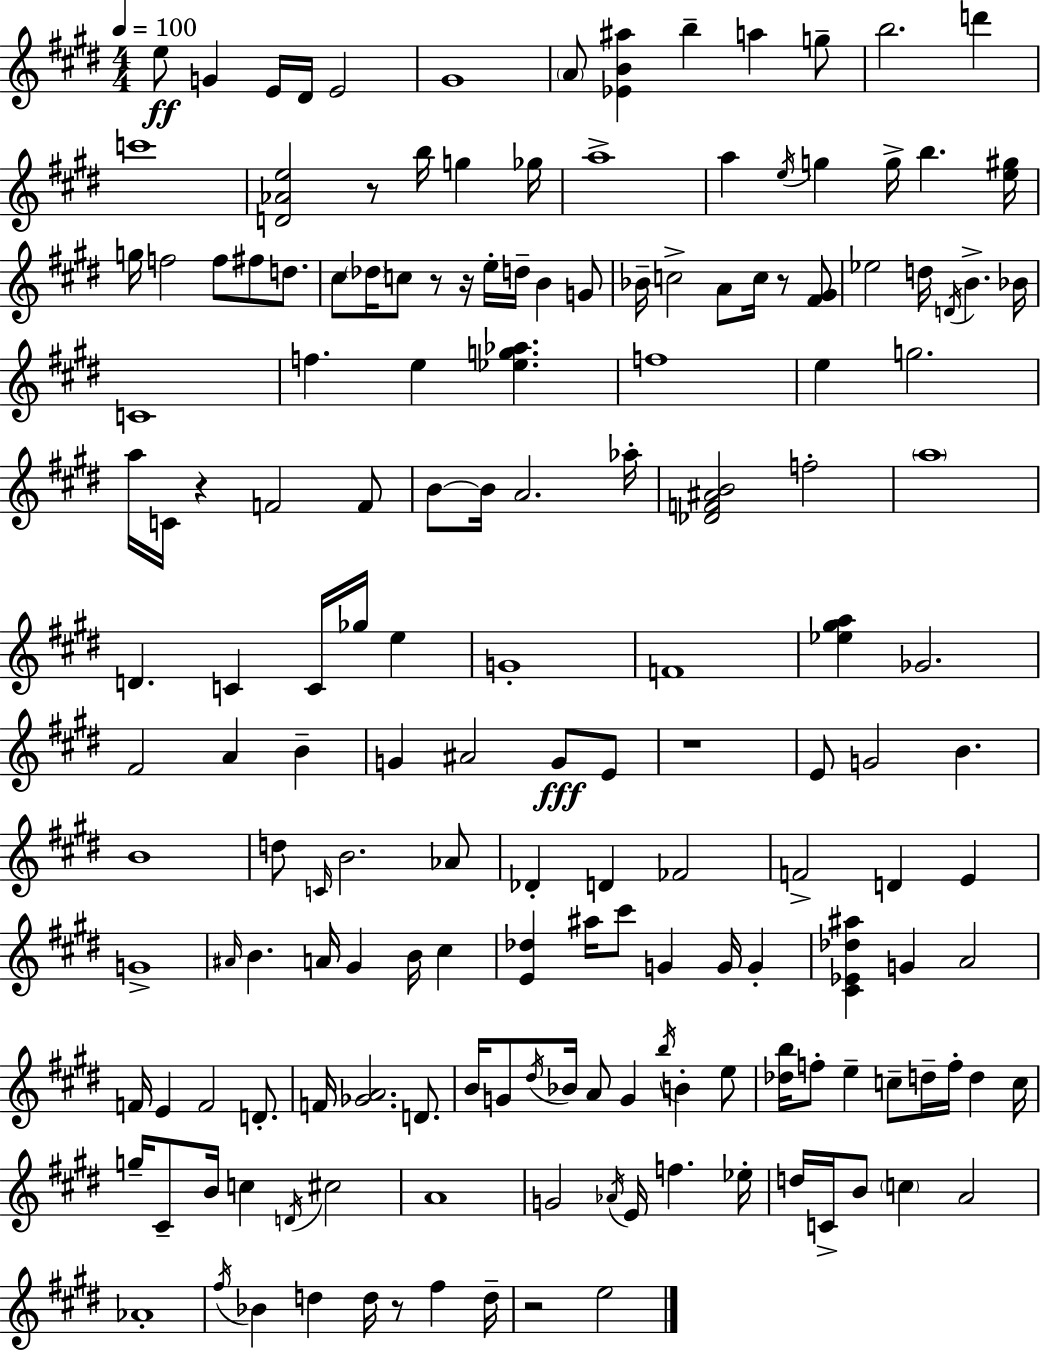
X:1
T:
M:4/4
L:1/8
Q:1/4=100
K:E
!ff!e =G2 E/2 D/2 E4 | G8 | A [_EB^a]2 !tenuto!b2 =a2 !tenuto!=g | b6 =d'2 |
=c'8 | [=D_Ae]4 z b/2 =g2 _g/2 | !accent!a8 | a2 {/e/2} =g2 !accent!=g/2 b3 [e^g]/2 |
=g/2 =f4 =f ^f =d3/2 | c _d/2 =c z z/2 .e/2 !tenuto!=d/2 B2 =G | !tenuto!_B/2 !accent!=c4 A =c/2 z [FG] | _e4 =d/2 {/=D/2} !accent!B3 _B/2 |
=C8 | =f3 e2 [_e=g_a]3 | =f8 | e2 =g6 |
a/2 =C/2 z2 =F4 =F | B- B/2 A6 ._a/2 | [_D=F^AB]4 .=f4 | a8 |
=D3 =C2 =C/2 _g/2 e2 | .=G8 | =F8 | [_ega]2 _G6 |
F4 A2 !tenuto!B2 | =G2 ^A4 !fff!=G E | z8 | E =G4 B3 |
B8 | =d {=C/2} B6 _A | ._D2 =D2 _F4 | !accent!=F4 =D2 E2 |
!accent!=G8 | {^A/2} B3 =A/2 G2 B/2 c2 | [E_d]2 ^a/2 c' =G2 =G/2 .=G2 | [C_E_d^a]2 =G2 =A4 |
=F/2 E2 =F4 .=D3/2 | =F/2 [_GA]6 =D3/2 | B/2 =G {/d/2} _B/2 A =G2 {/=b/2} .=B2 e | [_db]/2 .=f !tenuto!e2 !tenuto!=c !tenuto!=d/2 .=f/2 =d2 =c/2 |
!tenuto!=g/2 !tenuto!C B/2 =c2 {/=D/2} ^c4 | A8 | =G4 {/_A/2} E/2 =f3 ._e/2 | =d/2 !accent!=C/2 B =c2 A4 |
._A8 | {/f/2} _B2 =d2 =d/2 z f2 !tenuto!=d/2 | z4 e4 |]